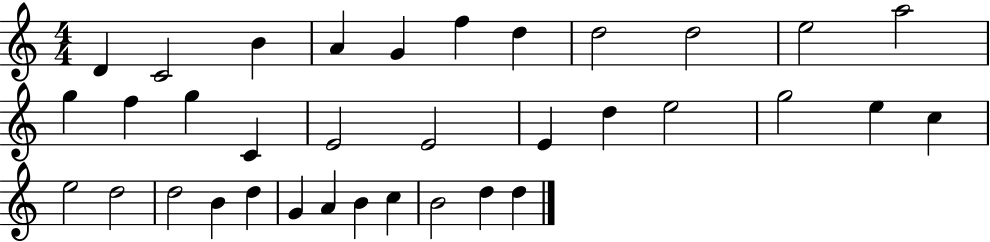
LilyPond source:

{
  \clef treble
  \numericTimeSignature
  \time 4/4
  \key c \major
  d'4 c'2 b'4 | a'4 g'4 f''4 d''4 | d''2 d''2 | e''2 a''2 | \break g''4 f''4 g''4 c'4 | e'2 e'2 | e'4 d''4 e''2 | g''2 e''4 c''4 | \break e''2 d''2 | d''2 b'4 d''4 | g'4 a'4 b'4 c''4 | b'2 d''4 d''4 | \break \bar "|."
}